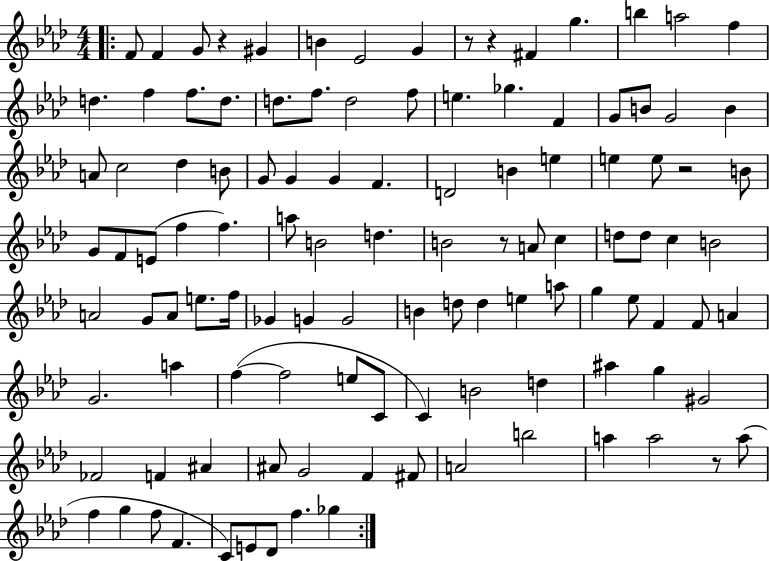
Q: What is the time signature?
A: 4/4